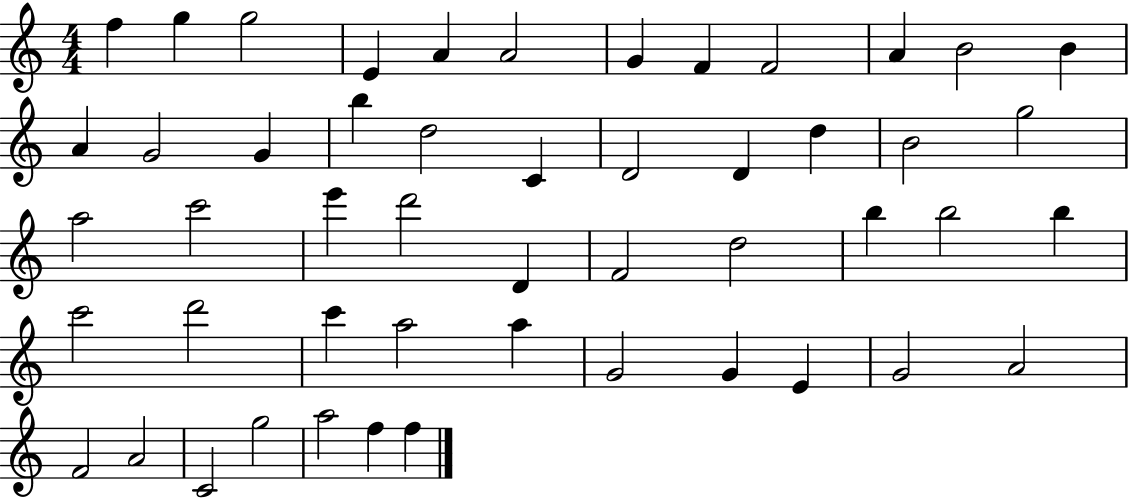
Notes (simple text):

F5/q G5/q G5/h E4/q A4/q A4/h G4/q F4/q F4/h A4/q B4/h B4/q A4/q G4/h G4/q B5/q D5/h C4/q D4/h D4/q D5/q B4/h G5/h A5/h C6/h E6/q D6/h D4/q F4/h D5/h B5/q B5/h B5/q C6/h D6/h C6/q A5/h A5/q G4/h G4/q E4/q G4/h A4/h F4/h A4/h C4/h G5/h A5/h F5/q F5/q